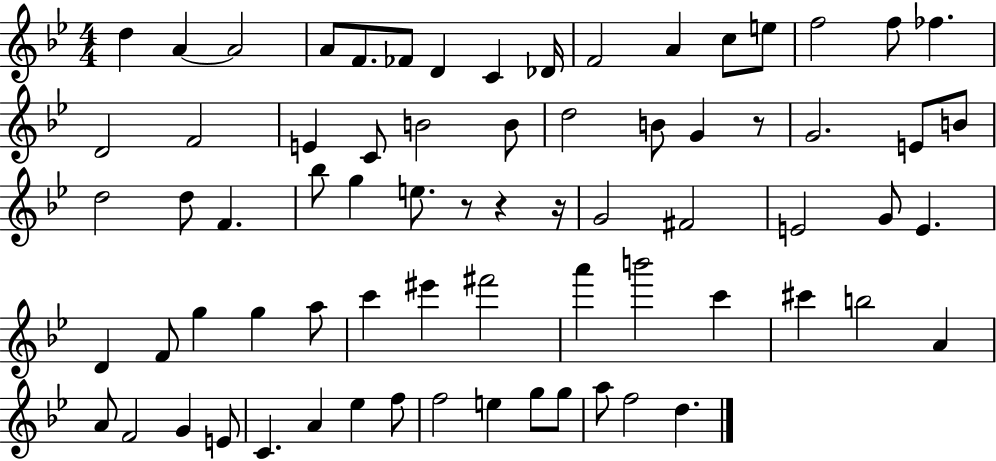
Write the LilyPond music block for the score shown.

{
  \clef treble
  \numericTimeSignature
  \time 4/4
  \key bes \major
  d''4 a'4~ a'2 | a'8 f'8. fes'8 d'4 c'4 des'16 | f'2 a'4 c''8 e''8 | f''2 f''8 fes''4. | \break d'2 f'2 | e'4 c'8 b'2 b'8 | d''2 b'8 g'4 r8 | g'2. e'8 b'8 | \break d''2 d''8 f'4. | bes''8 g''4 e''8. r8 r4 r16 | g'2 fis'2 | e'2 g'8 e'4. | \break d'4 f'8 g''4 g''4 a''8 | c'''4 eis'''4 fis'''2 | a'''4 b'''2 c'''4 | cis'''4 b''2 a'4 | \break a'8 f'2 g'4 e'8 | c'4. a'4 ees''4 f''8 | f''2 e''4 g''8 g''8 | a''8 f''2 d''4. | \break \bar "|."
}